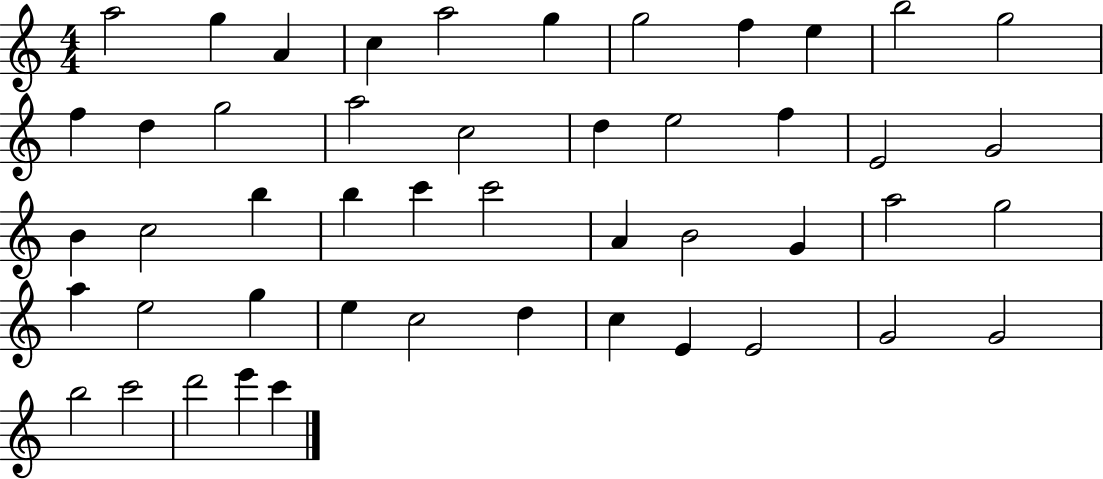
{
  \clef treble
  \numericTimeSignature
  \time 4/4
  \key c \major
  a''2 g''4 a'4 | c''4 a''2 g''4 | g''2 f''4 e''4 | b''2 g''2 | \break f''4 d''4 g''2 | a''2 c''2 | d''4 e''2 f''4 | e'2 g'2 | \break b'4 c''2 b''4 | b''4 c'''4 c'''2 | a'4 b'2 g'4 | a''2 g''2 | \break a''4 e''2 g''4 | e''4 c''2 d''4 | c''4 e'4 e'2 | g'2 g'2 | \break b''2 c'''2 | d'''2 e'''4 c'''4 | \bar "|."
}